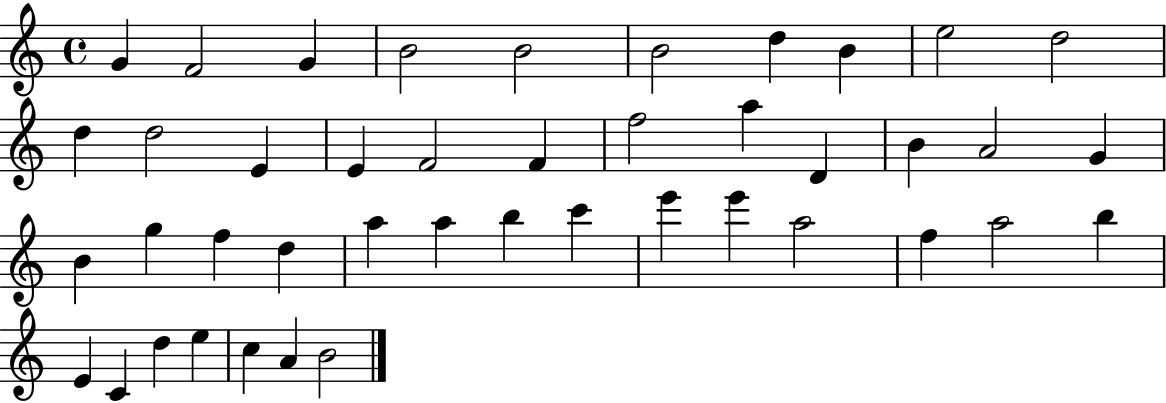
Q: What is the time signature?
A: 4/4